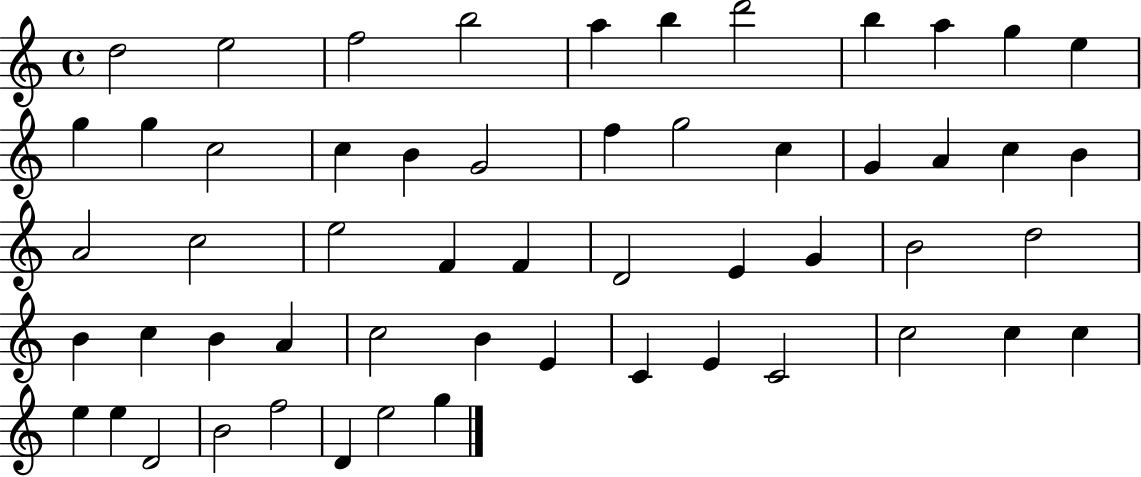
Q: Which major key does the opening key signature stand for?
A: C major